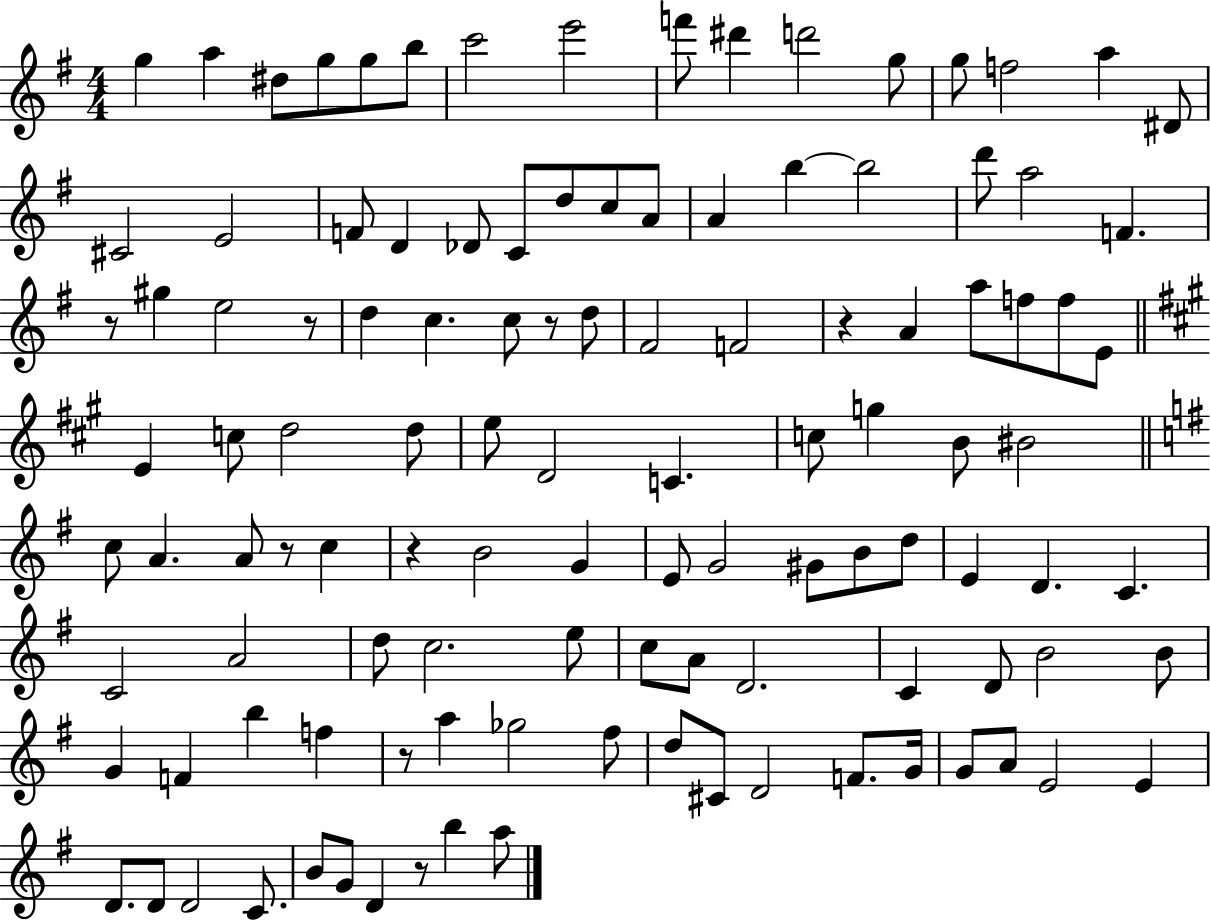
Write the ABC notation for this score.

X:1
T:
M:4/4
L:1/8
K:G
g2 a2 ^d g g b | c'4 e'4 | =f' ^d'2 =d'4 g | g =f4 a2 ^D |
^C4 E4 | =F D2 _D C =d c A | A2 b2- b4 | d' a4 =F3 |
z ^g2 e4 z | d2 c3 c z d | F4 =F4 | z2 A2 a =f =f E ||
K:A
E2 =c d4 d | e D4 =C3 | =c =g2 B ^B4 ||
K:G
c A3 A z c2 | z2 B4 G2 | E G4 ^G B d | E2 D3 C3 |
C4 A4 | d c6 e | c A D6 | C2 D B4 B |
G2 =F2 b2 =f2 | z a2 _g4 f | d ^C D4 =F3/2 G/2 | G A E4 E2 |
D3/2 D D4 C3/2 | B G D2 z b2 a |]